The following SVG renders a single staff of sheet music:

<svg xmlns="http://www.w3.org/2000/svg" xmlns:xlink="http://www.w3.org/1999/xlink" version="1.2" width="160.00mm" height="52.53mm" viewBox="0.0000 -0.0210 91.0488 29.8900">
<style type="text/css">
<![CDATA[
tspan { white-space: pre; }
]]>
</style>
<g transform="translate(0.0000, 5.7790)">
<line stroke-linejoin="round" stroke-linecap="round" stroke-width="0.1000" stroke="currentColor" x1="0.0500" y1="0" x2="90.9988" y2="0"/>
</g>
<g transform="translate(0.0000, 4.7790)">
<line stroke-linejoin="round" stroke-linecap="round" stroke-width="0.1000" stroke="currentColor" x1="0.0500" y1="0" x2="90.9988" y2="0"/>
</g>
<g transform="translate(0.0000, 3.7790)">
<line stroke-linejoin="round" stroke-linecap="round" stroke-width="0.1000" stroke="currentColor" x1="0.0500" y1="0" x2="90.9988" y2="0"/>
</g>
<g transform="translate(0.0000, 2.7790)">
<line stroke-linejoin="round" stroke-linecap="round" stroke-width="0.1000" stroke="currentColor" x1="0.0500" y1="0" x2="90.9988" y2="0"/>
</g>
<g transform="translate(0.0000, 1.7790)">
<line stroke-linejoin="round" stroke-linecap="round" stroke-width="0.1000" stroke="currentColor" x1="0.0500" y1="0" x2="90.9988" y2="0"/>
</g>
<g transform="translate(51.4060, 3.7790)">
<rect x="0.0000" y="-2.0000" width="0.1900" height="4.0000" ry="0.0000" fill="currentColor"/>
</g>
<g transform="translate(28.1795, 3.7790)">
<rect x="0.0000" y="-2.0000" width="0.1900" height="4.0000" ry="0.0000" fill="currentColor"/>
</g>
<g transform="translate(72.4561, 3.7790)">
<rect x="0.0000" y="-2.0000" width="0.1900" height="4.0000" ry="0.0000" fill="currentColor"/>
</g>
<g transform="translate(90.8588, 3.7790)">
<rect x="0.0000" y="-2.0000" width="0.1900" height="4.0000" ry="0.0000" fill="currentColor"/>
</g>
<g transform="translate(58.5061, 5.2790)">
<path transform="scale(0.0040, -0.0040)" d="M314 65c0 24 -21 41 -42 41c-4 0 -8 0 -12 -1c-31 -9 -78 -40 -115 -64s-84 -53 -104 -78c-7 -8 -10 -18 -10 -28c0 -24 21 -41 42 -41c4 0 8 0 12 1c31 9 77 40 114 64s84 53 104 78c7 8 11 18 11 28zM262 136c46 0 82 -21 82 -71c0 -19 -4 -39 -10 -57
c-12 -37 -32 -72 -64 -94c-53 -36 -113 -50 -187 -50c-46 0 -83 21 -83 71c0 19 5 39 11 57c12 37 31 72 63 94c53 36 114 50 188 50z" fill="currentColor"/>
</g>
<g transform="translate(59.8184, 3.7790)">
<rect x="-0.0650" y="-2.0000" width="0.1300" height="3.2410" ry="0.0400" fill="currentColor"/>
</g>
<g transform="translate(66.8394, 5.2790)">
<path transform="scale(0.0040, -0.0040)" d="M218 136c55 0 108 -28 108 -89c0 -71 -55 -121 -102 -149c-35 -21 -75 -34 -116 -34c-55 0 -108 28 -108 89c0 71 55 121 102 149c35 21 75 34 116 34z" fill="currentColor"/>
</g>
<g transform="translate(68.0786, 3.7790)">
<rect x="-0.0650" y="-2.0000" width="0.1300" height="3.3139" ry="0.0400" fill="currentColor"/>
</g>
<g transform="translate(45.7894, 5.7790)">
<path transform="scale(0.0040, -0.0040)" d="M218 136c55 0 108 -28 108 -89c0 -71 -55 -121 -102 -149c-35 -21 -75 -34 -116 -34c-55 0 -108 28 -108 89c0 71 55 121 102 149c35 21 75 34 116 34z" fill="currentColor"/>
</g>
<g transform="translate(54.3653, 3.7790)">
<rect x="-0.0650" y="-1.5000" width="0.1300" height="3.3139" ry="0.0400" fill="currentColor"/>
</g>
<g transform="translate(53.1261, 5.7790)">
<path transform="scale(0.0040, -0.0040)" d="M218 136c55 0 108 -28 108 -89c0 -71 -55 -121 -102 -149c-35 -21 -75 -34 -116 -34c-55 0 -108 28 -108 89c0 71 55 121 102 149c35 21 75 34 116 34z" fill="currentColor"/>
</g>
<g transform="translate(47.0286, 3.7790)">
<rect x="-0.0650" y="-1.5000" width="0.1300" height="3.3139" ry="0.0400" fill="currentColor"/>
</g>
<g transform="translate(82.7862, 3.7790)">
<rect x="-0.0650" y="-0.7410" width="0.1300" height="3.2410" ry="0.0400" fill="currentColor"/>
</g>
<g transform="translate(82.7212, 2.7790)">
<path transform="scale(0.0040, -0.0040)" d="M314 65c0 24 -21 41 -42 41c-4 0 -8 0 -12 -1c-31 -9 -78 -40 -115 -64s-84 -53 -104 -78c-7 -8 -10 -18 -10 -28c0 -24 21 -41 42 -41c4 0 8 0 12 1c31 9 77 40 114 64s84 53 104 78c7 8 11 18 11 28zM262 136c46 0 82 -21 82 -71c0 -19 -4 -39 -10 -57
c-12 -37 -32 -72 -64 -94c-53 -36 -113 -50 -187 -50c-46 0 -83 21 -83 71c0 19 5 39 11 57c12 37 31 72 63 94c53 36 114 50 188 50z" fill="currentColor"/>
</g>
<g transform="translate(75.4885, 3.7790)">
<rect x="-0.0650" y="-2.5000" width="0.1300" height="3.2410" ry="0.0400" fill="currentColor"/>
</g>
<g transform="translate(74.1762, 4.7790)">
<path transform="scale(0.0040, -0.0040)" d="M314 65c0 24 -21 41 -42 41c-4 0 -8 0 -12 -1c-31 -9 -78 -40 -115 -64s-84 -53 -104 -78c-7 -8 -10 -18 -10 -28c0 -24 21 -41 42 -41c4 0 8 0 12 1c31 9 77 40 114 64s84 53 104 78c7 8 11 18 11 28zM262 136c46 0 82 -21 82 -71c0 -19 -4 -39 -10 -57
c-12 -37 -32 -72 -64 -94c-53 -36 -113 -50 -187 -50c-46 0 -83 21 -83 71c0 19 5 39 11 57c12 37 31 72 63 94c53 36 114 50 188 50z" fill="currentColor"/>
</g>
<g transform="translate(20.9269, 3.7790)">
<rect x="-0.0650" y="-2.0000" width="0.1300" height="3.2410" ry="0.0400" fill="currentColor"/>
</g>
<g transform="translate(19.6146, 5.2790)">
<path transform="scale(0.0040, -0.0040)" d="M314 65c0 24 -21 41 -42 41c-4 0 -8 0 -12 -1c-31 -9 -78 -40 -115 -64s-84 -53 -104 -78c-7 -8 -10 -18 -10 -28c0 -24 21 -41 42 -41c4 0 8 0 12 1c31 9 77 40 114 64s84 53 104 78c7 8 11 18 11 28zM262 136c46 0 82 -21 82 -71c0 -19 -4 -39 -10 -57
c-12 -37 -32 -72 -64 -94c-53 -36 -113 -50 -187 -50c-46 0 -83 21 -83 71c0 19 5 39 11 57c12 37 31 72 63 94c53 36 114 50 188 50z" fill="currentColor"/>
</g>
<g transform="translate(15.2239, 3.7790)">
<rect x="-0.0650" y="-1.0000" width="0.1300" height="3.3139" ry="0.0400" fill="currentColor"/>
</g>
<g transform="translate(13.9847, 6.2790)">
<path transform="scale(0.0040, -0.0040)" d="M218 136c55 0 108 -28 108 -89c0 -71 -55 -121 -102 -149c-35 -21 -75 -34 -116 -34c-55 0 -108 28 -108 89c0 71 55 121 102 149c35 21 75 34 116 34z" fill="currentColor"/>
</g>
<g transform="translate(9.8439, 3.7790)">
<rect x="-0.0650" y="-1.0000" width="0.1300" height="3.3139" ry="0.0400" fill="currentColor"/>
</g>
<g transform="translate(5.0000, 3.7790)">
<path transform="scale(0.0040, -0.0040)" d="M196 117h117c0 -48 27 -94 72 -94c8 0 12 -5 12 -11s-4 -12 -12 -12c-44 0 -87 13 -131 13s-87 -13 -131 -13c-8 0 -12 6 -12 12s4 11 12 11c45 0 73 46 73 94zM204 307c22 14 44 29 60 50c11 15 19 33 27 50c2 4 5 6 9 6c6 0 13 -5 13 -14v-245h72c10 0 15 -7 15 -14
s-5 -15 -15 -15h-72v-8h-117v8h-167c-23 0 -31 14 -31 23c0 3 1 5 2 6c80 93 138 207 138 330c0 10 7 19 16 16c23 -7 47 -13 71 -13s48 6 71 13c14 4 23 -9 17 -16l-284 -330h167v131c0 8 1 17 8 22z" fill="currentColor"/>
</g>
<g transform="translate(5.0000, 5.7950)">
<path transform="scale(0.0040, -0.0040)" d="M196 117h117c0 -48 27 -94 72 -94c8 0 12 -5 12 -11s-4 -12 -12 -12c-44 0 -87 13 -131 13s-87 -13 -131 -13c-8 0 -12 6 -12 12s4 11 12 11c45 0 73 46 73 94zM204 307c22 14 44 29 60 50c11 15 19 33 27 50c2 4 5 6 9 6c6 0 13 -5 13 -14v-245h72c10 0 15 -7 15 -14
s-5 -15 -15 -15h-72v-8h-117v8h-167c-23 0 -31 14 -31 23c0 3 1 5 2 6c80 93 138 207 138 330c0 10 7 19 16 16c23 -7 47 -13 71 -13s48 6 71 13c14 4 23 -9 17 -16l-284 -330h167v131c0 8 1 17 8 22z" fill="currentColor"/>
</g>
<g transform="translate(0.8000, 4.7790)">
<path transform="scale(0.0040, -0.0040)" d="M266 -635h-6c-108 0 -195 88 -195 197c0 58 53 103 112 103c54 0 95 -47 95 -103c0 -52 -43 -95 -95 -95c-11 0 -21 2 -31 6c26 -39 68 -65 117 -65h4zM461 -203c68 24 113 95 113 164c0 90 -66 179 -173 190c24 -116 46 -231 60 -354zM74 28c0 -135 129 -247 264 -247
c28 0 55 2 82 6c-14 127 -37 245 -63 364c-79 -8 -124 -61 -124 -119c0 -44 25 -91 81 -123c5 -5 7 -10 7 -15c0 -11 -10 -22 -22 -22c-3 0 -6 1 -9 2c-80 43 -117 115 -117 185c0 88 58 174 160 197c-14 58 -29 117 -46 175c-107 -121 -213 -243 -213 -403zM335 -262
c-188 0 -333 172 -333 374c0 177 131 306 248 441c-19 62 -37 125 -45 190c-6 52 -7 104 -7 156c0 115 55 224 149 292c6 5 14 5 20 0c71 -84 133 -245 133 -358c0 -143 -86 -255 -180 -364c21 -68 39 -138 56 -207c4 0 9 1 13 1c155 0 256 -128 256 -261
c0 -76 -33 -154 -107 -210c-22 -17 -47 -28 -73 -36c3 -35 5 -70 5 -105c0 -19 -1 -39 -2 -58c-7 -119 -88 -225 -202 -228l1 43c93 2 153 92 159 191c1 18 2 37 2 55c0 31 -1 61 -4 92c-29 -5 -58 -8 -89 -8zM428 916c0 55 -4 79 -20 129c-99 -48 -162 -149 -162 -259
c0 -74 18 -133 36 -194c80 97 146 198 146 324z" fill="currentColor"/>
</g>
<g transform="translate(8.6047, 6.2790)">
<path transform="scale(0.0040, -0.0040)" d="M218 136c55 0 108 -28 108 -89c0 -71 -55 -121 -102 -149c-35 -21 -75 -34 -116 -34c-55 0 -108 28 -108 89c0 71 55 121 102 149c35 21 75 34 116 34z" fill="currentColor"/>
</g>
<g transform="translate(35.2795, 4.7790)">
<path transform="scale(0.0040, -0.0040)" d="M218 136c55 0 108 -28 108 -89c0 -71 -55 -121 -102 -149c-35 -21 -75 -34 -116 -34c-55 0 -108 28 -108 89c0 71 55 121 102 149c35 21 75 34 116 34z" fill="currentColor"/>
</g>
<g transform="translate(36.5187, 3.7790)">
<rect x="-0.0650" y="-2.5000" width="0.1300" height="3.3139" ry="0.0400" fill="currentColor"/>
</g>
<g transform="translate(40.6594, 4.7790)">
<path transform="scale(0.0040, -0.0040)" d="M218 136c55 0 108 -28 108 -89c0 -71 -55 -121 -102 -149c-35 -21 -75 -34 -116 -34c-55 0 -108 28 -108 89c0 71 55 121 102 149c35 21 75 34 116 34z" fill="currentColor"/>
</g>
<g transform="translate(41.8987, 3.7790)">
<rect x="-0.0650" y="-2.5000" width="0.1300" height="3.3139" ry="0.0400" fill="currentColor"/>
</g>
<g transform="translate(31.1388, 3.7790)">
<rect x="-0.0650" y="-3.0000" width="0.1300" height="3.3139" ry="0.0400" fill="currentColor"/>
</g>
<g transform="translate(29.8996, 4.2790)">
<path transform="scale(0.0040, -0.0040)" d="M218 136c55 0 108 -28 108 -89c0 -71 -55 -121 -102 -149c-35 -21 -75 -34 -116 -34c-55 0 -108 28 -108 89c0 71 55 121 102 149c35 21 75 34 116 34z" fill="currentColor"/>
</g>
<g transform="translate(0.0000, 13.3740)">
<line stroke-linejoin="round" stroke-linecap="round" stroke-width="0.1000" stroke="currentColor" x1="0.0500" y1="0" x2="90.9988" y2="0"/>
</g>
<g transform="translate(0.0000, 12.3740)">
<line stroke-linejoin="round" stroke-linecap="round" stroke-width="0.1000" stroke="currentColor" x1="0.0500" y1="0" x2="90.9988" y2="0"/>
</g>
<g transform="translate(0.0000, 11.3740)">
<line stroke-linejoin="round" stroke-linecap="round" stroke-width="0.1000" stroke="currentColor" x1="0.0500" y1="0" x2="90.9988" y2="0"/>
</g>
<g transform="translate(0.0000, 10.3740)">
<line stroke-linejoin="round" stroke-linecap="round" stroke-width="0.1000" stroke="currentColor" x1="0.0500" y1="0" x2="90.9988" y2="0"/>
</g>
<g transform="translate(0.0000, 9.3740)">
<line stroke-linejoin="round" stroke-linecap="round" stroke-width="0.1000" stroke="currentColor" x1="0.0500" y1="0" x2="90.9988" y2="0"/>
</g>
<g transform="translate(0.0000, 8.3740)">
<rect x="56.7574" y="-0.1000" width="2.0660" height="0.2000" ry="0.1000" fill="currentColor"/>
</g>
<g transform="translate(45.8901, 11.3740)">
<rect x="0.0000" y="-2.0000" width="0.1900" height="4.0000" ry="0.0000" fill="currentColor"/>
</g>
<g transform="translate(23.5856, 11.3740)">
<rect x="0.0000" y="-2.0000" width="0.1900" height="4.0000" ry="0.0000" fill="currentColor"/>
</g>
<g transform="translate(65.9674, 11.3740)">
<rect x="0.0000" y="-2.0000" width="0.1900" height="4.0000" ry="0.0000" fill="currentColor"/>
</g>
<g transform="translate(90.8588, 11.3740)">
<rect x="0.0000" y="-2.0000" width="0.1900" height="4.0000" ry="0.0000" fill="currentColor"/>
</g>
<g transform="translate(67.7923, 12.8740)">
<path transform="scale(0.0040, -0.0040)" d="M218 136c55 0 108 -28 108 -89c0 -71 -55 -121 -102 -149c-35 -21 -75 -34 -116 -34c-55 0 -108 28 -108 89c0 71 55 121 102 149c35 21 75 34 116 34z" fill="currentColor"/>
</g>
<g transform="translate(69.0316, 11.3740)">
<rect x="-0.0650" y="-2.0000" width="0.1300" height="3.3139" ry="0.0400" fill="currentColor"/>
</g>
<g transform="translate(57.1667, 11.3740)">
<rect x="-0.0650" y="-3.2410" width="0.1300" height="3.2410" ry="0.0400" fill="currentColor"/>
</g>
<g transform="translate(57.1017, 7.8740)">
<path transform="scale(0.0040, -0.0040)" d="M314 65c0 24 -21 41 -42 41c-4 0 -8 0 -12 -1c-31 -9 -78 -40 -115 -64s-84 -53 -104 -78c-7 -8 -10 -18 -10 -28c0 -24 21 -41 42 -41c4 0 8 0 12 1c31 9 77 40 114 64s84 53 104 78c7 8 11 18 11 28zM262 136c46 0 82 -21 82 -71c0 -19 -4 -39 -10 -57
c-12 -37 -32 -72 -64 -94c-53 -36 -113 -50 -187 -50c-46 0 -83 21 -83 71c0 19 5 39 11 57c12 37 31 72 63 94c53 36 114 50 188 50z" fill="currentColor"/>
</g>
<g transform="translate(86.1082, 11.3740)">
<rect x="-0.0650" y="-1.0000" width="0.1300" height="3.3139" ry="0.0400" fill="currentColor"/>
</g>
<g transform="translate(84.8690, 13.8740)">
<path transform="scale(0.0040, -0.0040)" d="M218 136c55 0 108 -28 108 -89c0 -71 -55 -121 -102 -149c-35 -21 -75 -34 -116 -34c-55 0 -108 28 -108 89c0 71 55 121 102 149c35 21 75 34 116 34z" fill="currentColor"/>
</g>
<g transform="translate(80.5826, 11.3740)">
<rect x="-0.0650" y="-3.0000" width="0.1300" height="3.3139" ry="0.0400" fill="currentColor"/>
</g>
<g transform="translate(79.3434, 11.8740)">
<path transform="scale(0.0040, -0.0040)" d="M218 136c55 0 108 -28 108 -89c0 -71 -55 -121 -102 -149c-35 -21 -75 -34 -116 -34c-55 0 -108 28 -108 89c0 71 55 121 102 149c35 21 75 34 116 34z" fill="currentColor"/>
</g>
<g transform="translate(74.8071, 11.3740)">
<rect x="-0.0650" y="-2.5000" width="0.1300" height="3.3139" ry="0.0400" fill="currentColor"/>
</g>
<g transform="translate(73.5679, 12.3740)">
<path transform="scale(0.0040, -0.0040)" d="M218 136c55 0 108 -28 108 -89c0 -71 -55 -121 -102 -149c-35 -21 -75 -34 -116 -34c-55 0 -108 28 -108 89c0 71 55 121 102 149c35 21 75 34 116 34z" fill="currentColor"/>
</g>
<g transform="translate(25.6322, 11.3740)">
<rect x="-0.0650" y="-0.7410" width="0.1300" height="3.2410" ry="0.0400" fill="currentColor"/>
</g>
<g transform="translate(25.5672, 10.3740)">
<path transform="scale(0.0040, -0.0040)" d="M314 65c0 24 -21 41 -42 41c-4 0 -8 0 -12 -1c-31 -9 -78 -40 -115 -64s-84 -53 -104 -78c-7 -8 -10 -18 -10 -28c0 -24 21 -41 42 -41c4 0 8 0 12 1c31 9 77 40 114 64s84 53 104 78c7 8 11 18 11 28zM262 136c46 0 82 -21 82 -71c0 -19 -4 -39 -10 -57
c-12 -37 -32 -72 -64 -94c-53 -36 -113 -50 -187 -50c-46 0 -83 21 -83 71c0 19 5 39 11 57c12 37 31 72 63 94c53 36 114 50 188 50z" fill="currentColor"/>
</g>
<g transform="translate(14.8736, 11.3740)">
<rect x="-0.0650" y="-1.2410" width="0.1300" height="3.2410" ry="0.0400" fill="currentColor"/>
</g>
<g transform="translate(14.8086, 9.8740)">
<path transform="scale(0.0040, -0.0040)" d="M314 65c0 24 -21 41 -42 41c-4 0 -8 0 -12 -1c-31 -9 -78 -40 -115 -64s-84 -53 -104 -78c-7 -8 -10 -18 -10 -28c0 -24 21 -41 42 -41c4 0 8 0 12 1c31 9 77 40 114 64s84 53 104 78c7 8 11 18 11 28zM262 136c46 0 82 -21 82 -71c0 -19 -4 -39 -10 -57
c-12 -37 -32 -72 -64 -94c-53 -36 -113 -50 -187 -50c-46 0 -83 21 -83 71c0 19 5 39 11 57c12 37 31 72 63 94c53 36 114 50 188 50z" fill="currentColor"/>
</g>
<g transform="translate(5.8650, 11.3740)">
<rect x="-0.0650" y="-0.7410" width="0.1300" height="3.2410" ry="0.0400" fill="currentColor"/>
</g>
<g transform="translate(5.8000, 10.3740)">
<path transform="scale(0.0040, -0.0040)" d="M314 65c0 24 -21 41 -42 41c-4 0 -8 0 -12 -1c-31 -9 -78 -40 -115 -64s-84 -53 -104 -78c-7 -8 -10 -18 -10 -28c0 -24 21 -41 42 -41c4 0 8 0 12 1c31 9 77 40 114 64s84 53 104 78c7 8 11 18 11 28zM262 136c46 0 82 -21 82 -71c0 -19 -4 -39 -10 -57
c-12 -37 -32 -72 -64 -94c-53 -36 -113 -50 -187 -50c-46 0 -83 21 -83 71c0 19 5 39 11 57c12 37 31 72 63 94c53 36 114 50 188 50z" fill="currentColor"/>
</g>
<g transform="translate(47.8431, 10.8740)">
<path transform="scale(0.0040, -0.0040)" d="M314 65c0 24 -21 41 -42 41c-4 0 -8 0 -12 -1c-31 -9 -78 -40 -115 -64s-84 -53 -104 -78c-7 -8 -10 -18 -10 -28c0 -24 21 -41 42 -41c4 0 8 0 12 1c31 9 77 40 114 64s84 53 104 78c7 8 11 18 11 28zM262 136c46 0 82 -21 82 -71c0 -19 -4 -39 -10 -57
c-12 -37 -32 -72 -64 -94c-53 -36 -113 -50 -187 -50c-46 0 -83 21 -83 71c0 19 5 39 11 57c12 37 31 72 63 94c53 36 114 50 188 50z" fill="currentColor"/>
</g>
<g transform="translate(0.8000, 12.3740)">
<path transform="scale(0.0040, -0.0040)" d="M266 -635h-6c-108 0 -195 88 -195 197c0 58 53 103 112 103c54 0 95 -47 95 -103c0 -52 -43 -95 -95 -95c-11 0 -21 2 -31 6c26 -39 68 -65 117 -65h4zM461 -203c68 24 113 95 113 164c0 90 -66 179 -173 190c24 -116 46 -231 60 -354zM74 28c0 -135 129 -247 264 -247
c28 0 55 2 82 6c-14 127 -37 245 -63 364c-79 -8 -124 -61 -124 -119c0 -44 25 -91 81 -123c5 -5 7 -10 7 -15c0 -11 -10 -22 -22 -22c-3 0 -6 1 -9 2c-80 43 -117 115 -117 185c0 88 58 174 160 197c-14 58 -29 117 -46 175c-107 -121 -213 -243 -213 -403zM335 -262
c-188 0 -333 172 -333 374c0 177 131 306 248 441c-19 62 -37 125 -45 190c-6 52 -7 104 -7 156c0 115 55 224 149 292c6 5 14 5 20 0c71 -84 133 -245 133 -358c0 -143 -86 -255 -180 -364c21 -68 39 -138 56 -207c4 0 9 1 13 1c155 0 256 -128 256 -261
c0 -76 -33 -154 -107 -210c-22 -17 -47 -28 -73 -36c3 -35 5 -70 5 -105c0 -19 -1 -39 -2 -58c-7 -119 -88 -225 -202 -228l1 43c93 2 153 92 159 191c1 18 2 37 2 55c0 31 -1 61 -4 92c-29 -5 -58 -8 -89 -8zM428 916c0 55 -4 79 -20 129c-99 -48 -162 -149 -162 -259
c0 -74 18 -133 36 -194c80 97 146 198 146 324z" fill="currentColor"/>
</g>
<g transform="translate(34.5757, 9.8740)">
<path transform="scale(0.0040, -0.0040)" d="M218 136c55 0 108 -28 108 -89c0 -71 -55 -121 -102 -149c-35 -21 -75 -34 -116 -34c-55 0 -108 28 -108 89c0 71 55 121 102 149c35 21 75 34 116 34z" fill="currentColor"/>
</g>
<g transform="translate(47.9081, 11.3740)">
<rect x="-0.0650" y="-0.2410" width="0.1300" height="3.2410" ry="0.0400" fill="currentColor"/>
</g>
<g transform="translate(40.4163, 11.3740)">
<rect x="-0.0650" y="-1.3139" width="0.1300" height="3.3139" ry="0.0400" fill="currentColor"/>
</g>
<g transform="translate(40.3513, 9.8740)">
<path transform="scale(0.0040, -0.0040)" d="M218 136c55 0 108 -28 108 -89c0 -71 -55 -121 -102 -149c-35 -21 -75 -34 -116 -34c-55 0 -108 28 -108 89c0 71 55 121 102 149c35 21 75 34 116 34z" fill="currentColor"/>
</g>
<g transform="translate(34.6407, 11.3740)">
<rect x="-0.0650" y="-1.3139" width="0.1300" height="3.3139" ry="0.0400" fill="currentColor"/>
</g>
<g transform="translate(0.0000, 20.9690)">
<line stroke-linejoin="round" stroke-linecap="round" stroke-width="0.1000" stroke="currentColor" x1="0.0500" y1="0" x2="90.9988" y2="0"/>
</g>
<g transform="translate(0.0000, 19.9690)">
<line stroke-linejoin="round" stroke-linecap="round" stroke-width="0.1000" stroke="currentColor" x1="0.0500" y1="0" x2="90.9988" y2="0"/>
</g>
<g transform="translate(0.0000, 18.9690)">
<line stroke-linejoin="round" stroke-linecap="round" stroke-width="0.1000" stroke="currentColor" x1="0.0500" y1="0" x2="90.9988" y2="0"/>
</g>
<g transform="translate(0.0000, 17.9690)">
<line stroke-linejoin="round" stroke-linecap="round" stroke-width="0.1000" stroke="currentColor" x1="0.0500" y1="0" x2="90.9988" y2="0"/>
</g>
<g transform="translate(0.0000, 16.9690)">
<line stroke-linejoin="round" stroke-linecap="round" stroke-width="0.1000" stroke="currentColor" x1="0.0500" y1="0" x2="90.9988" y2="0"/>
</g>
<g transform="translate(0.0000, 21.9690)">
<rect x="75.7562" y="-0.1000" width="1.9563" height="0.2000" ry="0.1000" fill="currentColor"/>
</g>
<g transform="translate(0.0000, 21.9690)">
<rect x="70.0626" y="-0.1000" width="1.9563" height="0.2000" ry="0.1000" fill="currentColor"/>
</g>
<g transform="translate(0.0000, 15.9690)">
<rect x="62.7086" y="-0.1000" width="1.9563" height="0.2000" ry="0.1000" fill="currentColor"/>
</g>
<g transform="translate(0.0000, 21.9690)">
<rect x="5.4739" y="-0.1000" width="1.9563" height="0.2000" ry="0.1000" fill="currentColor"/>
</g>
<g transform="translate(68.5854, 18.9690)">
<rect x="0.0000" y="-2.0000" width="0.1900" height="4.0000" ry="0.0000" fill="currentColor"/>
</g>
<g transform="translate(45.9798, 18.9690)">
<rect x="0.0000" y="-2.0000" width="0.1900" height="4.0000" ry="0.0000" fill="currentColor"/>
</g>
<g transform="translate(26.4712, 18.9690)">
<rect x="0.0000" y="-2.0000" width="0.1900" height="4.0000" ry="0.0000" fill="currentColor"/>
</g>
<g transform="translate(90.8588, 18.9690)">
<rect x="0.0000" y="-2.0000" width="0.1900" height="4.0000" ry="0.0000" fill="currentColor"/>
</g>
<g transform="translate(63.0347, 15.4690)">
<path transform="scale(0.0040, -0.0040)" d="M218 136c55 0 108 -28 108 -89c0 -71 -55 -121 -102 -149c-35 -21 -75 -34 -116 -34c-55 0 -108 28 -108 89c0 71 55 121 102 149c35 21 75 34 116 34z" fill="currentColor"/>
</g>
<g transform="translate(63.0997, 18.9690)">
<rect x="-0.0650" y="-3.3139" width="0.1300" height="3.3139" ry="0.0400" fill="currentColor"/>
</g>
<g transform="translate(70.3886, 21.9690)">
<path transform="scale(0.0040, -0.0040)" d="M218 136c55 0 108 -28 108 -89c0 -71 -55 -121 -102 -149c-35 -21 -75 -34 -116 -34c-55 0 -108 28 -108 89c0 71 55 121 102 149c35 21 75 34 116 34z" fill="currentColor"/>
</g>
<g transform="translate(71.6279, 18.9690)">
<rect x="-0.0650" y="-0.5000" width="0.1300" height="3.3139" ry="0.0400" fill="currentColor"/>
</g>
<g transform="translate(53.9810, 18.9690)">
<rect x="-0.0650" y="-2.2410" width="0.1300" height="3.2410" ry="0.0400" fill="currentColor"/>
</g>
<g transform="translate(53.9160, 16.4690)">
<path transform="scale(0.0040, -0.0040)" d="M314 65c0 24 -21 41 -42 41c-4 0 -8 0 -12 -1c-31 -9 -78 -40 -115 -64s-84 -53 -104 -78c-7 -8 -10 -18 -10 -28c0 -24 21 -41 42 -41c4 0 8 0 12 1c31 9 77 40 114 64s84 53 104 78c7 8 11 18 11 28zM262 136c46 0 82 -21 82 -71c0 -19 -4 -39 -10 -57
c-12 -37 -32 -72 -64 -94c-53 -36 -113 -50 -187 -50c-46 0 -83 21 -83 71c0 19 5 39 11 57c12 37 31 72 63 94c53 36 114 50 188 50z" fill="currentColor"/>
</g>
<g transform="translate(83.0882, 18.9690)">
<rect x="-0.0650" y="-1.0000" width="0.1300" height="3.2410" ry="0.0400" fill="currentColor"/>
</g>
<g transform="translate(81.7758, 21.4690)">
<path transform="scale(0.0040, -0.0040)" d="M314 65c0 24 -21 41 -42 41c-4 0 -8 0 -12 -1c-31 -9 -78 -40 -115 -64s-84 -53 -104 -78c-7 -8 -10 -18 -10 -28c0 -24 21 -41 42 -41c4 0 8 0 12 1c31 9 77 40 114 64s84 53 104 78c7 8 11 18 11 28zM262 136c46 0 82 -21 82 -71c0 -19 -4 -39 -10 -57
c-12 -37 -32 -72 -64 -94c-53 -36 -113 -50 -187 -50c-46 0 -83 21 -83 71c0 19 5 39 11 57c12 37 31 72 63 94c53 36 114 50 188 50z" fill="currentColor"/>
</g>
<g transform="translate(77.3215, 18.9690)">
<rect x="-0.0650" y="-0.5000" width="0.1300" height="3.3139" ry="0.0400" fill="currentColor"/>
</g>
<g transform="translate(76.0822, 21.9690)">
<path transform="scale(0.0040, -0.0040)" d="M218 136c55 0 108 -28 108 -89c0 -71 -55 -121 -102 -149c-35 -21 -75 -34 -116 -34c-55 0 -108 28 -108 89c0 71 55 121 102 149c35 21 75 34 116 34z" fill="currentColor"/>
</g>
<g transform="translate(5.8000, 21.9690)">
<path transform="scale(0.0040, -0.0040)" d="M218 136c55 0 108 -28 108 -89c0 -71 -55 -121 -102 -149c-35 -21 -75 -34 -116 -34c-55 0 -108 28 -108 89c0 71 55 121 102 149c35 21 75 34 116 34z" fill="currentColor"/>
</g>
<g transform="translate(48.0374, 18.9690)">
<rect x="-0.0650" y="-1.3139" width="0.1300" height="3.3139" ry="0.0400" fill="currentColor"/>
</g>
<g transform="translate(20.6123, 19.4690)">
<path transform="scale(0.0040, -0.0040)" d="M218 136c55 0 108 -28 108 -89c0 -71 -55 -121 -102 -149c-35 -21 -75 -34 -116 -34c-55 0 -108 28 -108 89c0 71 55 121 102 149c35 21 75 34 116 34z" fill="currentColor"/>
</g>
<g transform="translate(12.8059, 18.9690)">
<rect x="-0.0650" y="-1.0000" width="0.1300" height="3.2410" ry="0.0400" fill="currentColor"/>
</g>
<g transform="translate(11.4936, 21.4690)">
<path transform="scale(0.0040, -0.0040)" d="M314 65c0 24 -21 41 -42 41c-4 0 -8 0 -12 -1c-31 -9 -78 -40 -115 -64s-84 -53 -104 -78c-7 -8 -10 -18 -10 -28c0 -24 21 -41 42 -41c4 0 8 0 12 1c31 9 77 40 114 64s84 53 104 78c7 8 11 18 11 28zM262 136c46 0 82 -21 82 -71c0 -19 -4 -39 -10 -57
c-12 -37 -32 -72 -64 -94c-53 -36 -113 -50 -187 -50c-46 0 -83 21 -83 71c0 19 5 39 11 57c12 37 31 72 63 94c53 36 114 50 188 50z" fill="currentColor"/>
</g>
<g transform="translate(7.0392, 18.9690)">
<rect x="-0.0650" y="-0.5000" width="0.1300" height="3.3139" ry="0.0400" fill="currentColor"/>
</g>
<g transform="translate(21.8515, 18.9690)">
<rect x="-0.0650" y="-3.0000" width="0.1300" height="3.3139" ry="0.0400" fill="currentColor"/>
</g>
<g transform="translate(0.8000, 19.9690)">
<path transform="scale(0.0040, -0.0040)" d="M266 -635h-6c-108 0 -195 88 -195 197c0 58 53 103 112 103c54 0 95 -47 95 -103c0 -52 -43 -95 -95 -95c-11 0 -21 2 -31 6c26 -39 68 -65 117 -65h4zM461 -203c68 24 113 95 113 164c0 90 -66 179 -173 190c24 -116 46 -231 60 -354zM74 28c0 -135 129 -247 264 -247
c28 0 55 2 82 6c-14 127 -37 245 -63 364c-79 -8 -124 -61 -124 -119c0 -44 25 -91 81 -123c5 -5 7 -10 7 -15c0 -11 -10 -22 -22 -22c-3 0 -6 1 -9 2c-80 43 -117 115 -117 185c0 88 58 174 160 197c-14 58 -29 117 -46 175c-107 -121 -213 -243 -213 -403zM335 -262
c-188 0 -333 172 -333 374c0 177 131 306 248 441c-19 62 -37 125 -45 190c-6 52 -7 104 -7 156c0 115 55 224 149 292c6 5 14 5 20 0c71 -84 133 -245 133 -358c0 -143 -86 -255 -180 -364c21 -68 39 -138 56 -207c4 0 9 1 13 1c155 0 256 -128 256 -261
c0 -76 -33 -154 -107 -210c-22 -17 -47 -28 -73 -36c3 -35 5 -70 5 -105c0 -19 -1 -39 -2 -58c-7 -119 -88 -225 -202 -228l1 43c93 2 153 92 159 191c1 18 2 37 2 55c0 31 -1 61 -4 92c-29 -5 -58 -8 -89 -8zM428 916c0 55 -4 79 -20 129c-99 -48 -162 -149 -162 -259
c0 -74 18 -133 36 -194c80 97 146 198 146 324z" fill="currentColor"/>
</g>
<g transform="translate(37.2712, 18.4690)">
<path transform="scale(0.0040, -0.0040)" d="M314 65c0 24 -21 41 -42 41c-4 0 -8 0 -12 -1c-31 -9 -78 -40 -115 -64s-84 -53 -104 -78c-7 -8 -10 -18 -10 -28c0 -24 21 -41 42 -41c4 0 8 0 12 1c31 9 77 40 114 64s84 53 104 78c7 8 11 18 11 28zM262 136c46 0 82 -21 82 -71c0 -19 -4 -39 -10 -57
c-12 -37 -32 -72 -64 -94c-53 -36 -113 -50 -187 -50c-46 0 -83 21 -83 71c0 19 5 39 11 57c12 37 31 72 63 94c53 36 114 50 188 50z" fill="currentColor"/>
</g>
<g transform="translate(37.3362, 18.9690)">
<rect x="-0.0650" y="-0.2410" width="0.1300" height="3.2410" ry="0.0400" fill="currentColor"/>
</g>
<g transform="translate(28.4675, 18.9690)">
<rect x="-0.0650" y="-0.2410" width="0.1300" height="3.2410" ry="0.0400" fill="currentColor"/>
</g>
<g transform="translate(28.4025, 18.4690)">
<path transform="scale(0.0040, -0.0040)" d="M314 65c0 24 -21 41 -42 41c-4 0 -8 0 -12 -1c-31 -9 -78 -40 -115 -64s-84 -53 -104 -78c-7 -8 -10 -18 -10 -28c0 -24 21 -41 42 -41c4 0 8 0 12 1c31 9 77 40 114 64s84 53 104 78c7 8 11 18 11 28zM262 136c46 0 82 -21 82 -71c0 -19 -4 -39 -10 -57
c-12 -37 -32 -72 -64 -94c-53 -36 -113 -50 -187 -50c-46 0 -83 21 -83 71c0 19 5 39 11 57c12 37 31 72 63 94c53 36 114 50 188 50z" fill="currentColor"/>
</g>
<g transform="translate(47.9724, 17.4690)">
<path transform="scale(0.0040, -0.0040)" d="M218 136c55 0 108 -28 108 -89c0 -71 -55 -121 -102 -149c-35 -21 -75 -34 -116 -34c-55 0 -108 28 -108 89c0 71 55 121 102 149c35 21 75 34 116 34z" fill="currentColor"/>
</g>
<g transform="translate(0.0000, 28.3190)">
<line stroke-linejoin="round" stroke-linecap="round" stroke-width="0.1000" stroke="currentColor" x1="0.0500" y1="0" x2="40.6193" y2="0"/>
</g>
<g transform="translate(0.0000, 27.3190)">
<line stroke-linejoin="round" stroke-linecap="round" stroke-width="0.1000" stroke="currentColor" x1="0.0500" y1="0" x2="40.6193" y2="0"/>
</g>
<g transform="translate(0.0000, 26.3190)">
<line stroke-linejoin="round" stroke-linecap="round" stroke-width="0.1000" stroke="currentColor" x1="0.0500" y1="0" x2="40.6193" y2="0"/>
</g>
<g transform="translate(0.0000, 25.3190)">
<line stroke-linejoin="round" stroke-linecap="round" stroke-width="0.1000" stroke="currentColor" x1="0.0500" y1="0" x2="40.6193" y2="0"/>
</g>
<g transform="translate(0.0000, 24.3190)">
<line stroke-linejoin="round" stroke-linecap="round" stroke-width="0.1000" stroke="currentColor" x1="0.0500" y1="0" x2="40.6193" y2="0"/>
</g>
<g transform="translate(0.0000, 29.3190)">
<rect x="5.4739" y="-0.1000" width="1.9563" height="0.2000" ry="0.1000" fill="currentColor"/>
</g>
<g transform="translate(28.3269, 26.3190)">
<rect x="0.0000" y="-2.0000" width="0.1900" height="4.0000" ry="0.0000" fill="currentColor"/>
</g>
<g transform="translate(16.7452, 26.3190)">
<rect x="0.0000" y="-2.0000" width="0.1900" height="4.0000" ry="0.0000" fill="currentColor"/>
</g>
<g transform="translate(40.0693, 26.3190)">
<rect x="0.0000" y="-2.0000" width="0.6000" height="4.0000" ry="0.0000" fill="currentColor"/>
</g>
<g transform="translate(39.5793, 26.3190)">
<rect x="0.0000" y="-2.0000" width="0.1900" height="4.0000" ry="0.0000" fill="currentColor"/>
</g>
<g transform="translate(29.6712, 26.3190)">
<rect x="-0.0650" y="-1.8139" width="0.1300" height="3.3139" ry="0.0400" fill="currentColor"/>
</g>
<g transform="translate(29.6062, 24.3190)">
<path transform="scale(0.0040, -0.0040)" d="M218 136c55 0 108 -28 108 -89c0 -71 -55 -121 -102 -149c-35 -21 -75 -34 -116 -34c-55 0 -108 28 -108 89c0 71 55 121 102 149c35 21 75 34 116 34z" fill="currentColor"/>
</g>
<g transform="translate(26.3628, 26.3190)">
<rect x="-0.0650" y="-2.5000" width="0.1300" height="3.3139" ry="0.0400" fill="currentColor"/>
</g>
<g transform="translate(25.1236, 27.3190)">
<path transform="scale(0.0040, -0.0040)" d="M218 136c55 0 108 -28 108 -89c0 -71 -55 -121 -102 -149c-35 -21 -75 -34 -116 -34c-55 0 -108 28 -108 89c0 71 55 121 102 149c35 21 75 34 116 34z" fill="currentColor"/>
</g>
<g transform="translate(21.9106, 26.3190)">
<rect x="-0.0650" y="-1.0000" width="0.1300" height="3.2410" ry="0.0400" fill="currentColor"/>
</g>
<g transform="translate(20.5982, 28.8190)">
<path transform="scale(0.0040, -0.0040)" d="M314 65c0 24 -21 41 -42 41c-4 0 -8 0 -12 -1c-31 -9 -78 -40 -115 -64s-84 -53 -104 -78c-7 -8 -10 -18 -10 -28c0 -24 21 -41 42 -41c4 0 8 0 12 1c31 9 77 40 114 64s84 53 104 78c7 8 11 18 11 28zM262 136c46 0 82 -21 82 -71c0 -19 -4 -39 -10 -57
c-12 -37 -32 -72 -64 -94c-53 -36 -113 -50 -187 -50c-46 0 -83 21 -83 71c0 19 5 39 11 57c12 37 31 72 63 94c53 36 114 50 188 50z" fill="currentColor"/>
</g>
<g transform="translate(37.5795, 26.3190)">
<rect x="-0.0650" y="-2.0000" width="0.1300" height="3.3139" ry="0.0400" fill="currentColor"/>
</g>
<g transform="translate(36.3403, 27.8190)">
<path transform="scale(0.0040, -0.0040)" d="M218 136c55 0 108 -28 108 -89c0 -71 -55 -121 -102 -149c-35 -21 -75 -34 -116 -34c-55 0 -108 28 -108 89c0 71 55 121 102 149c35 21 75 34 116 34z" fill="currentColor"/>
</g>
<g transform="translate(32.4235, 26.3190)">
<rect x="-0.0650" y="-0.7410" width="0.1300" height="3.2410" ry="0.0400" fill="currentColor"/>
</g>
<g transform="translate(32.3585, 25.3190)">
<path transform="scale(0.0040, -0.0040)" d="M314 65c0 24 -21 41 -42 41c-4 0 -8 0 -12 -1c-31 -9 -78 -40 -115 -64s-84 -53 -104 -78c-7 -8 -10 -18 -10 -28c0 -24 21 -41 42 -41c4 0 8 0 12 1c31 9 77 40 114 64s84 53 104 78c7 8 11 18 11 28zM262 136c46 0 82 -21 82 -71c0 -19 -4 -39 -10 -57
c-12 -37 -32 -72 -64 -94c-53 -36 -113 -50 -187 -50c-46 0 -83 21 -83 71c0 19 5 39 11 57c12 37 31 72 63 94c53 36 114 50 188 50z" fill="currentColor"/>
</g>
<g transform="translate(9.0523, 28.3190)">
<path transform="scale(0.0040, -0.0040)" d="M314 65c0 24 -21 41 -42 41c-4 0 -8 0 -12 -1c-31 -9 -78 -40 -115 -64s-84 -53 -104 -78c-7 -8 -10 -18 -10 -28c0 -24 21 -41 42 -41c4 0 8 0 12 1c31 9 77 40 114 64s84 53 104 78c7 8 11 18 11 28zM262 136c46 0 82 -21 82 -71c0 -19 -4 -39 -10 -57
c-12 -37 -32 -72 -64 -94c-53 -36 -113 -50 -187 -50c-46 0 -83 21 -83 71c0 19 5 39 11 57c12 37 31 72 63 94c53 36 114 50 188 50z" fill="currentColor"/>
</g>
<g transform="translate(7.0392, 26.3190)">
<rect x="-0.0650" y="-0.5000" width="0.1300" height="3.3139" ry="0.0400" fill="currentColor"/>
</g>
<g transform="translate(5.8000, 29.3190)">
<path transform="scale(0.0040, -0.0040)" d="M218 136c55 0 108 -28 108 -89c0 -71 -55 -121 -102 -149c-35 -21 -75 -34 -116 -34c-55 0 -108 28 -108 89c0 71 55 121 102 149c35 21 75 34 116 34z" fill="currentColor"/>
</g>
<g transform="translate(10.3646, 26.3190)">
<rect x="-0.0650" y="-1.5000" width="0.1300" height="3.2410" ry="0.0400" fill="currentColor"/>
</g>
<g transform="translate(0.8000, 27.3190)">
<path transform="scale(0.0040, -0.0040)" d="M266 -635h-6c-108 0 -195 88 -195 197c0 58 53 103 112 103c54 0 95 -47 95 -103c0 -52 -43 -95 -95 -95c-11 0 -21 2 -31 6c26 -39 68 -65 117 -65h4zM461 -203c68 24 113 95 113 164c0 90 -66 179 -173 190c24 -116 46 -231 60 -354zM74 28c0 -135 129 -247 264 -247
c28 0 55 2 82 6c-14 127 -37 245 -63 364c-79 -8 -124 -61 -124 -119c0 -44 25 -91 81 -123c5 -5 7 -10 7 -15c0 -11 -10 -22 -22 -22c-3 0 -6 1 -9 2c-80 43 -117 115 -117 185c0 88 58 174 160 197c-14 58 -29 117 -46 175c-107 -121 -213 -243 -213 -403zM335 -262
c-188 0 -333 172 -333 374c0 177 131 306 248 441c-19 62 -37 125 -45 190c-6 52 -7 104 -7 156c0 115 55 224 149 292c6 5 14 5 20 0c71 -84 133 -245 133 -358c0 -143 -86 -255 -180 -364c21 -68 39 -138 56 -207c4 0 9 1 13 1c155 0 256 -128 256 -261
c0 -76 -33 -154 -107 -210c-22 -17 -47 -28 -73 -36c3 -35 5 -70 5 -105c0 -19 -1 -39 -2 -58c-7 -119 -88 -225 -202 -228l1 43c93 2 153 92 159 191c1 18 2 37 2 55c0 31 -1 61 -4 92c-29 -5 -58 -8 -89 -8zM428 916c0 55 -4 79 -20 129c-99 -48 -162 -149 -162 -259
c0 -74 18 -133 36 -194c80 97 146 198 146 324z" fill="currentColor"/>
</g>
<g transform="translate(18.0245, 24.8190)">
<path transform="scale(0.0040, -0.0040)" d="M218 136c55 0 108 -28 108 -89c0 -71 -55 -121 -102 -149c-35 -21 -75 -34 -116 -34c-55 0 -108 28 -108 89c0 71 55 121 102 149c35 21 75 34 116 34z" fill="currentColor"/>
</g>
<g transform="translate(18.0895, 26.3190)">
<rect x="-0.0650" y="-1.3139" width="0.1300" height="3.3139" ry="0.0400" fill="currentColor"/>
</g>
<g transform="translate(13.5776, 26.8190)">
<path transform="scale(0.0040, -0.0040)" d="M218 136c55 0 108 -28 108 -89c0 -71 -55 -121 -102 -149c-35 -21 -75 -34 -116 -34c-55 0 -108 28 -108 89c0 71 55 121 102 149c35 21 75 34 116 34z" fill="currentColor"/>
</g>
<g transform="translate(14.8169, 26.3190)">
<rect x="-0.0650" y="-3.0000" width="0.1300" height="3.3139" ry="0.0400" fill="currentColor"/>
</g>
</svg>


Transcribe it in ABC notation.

X:1
T:
M:4/4
L:1/8
K:C
D2 D2 F4 | A2 G2 G2 E2 | E2 F4 F2 | G4 d4 |
d4 e4 | d4 e2 e2 | c4 b4 | F2 G2 A2 D2 |
C2 D4 A2 | c4 c4 | e2 g4 b2 | C2 C2 D4 |
C2 E4 A2 | e2 D4 G2 | f2 d4 F2 |]